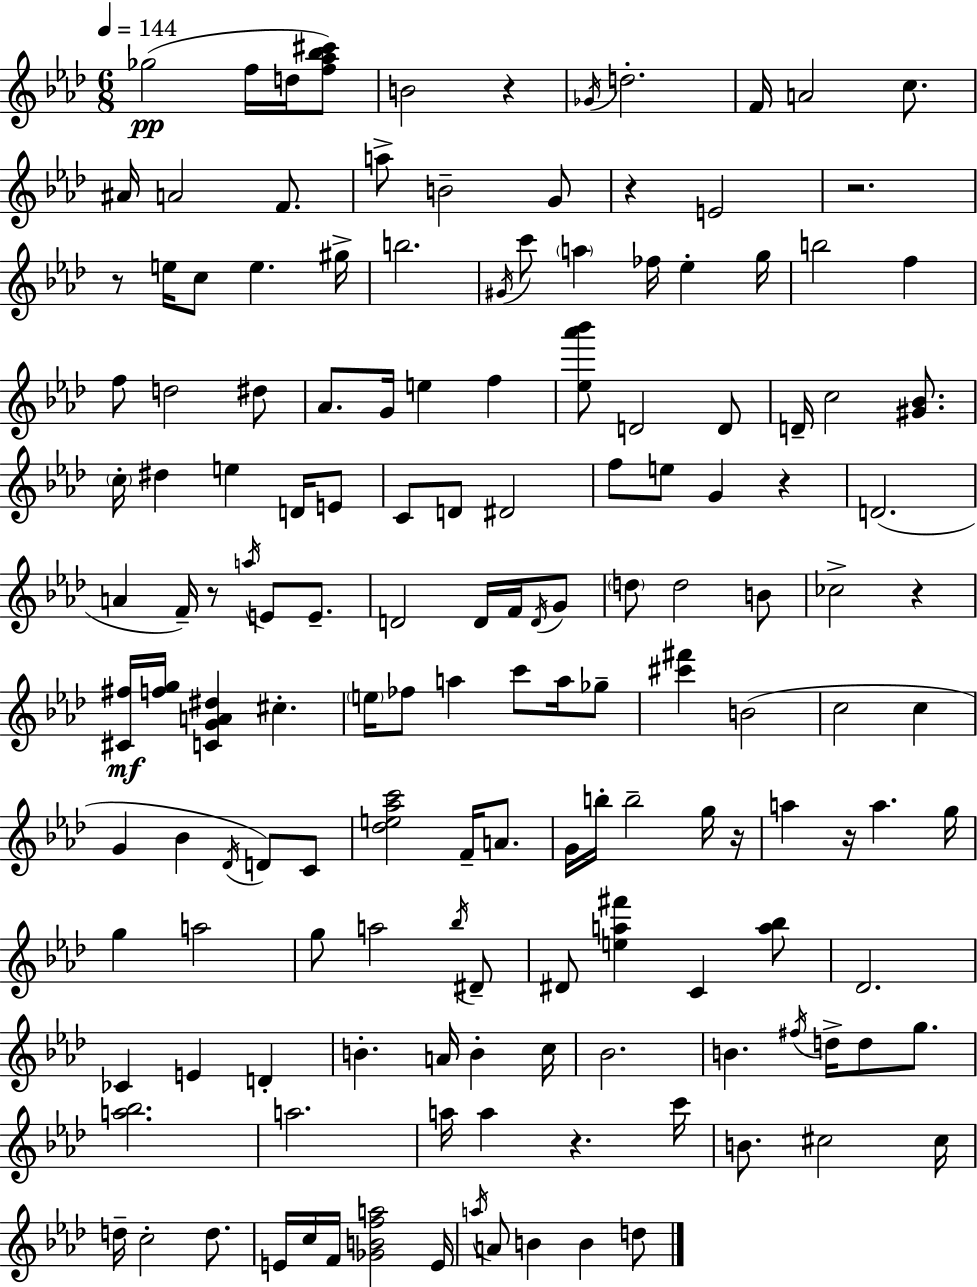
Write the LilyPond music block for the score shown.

{
  \clef treble
  \numericTimeSignature
  \time 6/8
  \key f \minor
  \tempo 4 = 144
  ges''2(\pp f''16 d''16 <f'' aes'' bes'' cis'''>8) | b'2 r4 | \acciaccatura { ges'16 } d''2.-. | f'16 a'2 c''8. | \break ais'16 a'2 f'8. | a''8-> b'2-- g'8 | r4 e'2 | r2. | \break r8 e''16 c''8 e''4. gis''16-> | b''2. | \acciaccatura { gis'16 } c'''8 \parenthesize a''4 fes''16 ees''4-. g''16 | b''2 f''4 | \break f''8 d''2 dis''8 | aes'8. g'16 e''4 f''4 | <ees'' aes''' bes'''>8 d'2 d'8 | d'16-- c''2 <gis' bes'>8. | \break \parenthesize c''16-. dis''4 e''4 d'16 e'8 | c'8 d'8 dis'2 | f''8 e''8 g'4 r4 | d'2.( | \break a'4 f'16--) r8 \acciaccatura { a''16 } e'8 e'8.-- | d'2 d'16 f'16 \acciaccatura { d'16 } g'8 | \parenthesize d''8 d''2 b'8 | ces''2-> r4 | \break <cis' fis''>16\mf <f'' g''>16 <c' g' a' dis''>4 cis''4.-. | \parenthesize e''16 fes''8 a''4 c'''8 a''16 ges''8-- | <cis''' fis'''>4 b'2( | c''2 c''4 | \break g'4 bes'4 \acciaccatura { des'16 }) d'8 c'8 | <des'' e'' aes'' c'''>2 f'16-- a'8. | g'16 b''16-. b''2-- g''16 r16 | a''4 r16 a''4. g''16 | \break g''4 a''2 | g''8 a''2 \acciaccatura { bes''16 } dis'8-- | dis'8 <e'' a'' fis'''>4 c'4 <a'' bes''>8 | des'2. | \break ces'4 e'4 d'4-. | b'4.-. a'16 b'4-. c''16 | bes'2. | b'4. \acciaccatura { fis''16 } d''16-> d''8 g''8. | \break <a'' bes''>2. | a''2. | a''16 a''4 r4. c'''16 | b'8. cis''2 cis''16 | \break d''16-- c''2-. d''8. | e'16 c''16 f'16 <ges' b' f'' a''>2 e'16 | \acciaccatura { a''16 } a'8 b'4 b'4 d''8 | \bar "|."
}